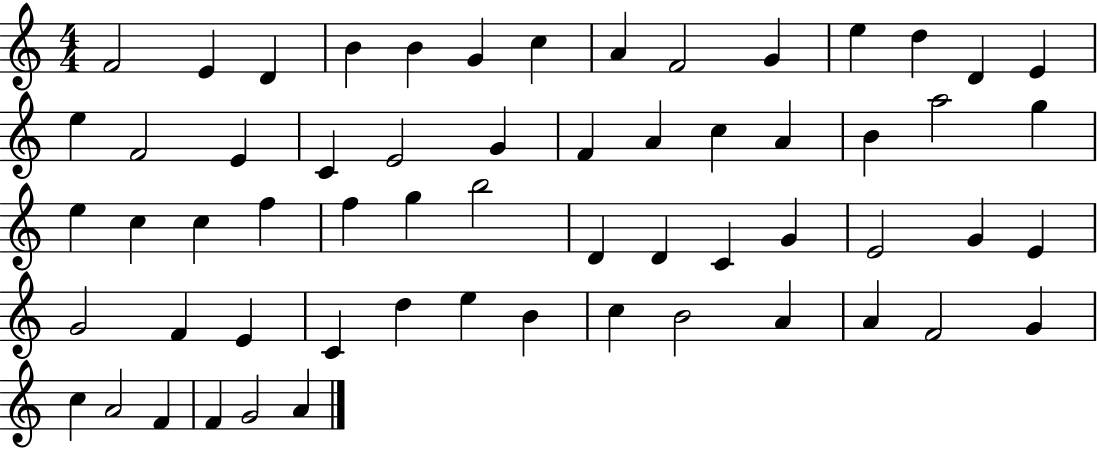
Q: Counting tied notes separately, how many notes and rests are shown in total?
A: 60